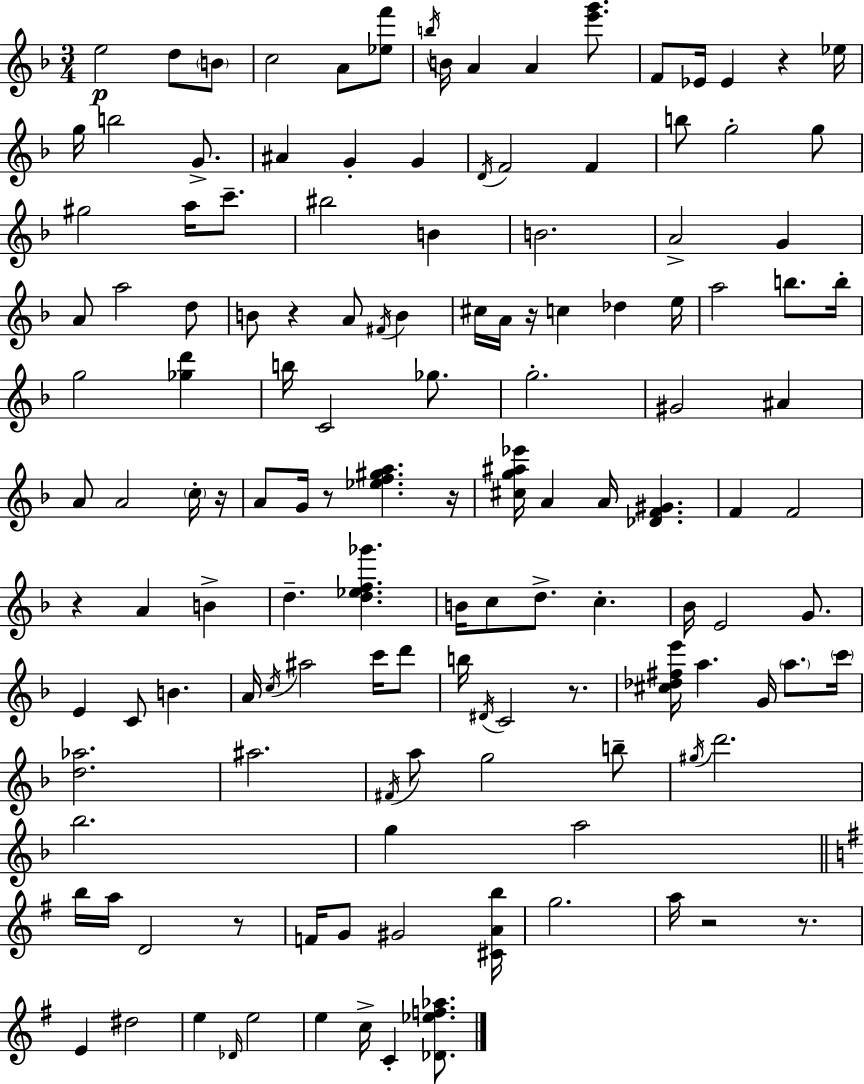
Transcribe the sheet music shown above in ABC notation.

X:1
T:
M:3/4
L:1/8
K:Dm
!p!e4 d =B | c4 A [_ef'] | {/=b/2} =B/2 A2 A2 [e'g']3/2 | F _E/2 _E2 z2 _e/2 |
g/2 =b4 !accent!G3/2 | ^A2 .G2 G2 | {/D/2} F4 F2 | =b .g4 g |
^g4 a/2 !tenuto!c'3/2 | ^b4 =B2 | =B6 | !accent!A4 G2 |
A a4 d | =B z2 A {/^F/2} =B2 | ^c/2 A/2 z/2 =c2 _d2 e/2 | a4 =b3/2 .=b/2 |
g4 [_gd']2 | =b/2 C4 _g3/2 | .g6 | ^G4 ^A2 |
A A4 .c/2 z/2 | A G/2 z [_ef^ga]3 z/2 | [^cg^a_e']/2 =A2 =A/2 [_DF^G]3 | F2 F4 |
z2 A2 !accent!=B2 | !tenuto!d3 [d_ef_g']3 | =B/2 c !accent!d3/2 .c3 | B/2 E4 G3/2 |
E2 C =B3 | A/2 {/c/2} ^a4 c'/2 d' | =b/2 {/^D/2} C4 z3/2 | [^c_d^fe']/2 a3 G/2 a3/2 =c'/2 |
[d_a]6 | ^a6 | {/^F/2} a g4 !tenuto!=b | {/^g/2} d'6 |
b6 | g2 a4 ||
K:G
b/2 a/2 D4 z | =F/2 G ^G4 [^CAb]/2 | g6 | a/2 z4 z3/2 |
E2 ^d4 | e2 {_D/2} e4 | e2 !accent!c/2 .C2 [_D_e=f_a]3/2 |]